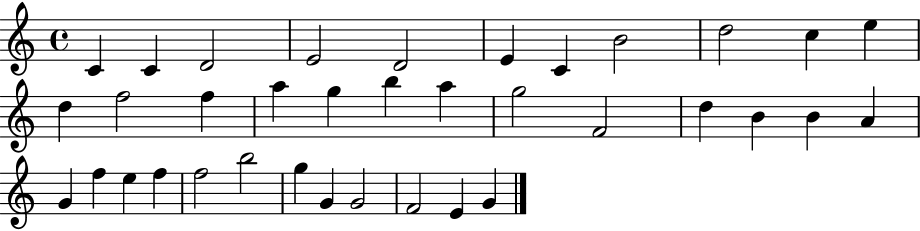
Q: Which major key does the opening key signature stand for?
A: C major